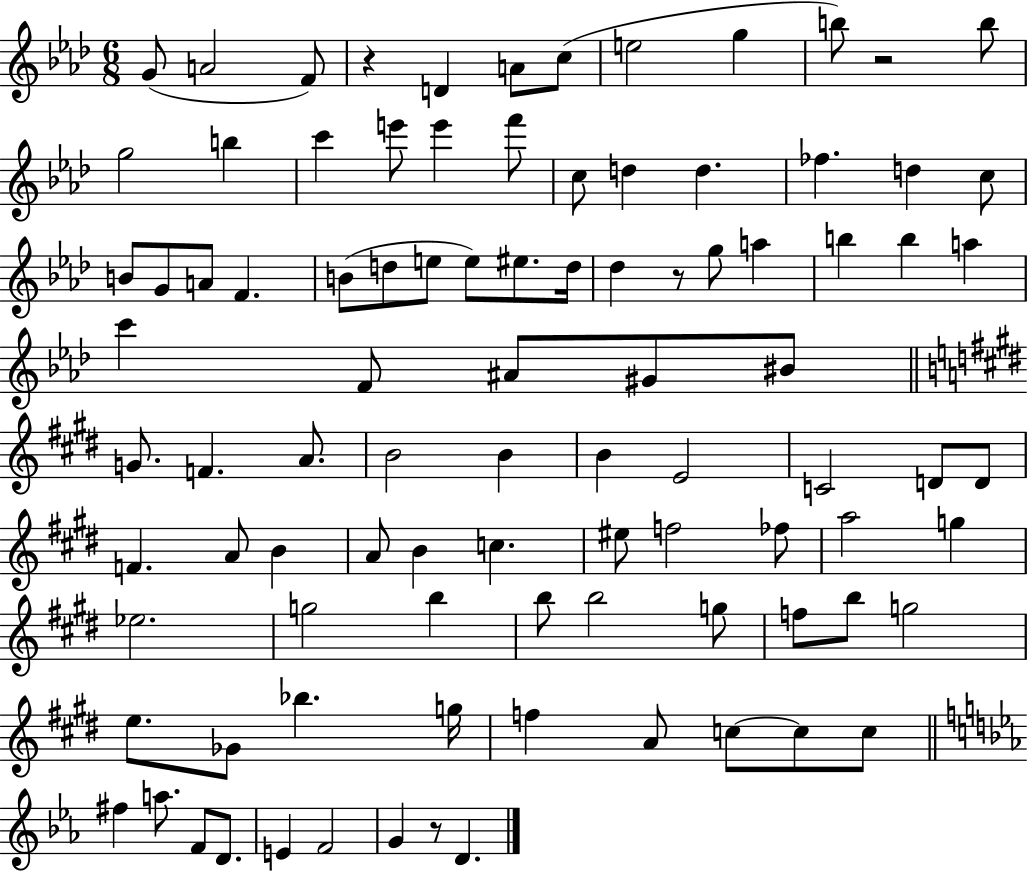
G4/e A4/h F4/e R/q D4/q A4/e C5/e E5/h G5/q B5/e R/h B5/e G5/h B5/q C6/q E6/e E6/q F6/e C5/e D5/q D5/q. Fb5/q. D5/q C5/e B4/e G4/e A4/e F4/q. B4/e D5/e E5/e E5/e E#5/e. D5/s Db5/q R/e G5/e A5/q B5/q B5/q A5/q C6/q F4/e A#4/e G#4/e B#4/e G4/e. F4/q. A4/e. B4/h B4/q B4/q E4/h C4/h D4/e D4/e F4/q. A4/e B4/q A4/e B4/q C5/q. E#5/e F5/h Fb5/e A5/h G5/q Eb5/h. G5/h B5/q B5/e B5/h G5/e F5/e B5/e G5/h E5/e. Gb4/e Bb5/q. G5/s F5/q A4/e C5/e C5/e C5/e F#5/q A5/e. F4/e D4/e. E4/q F4/h G4/q R/e D4/q.